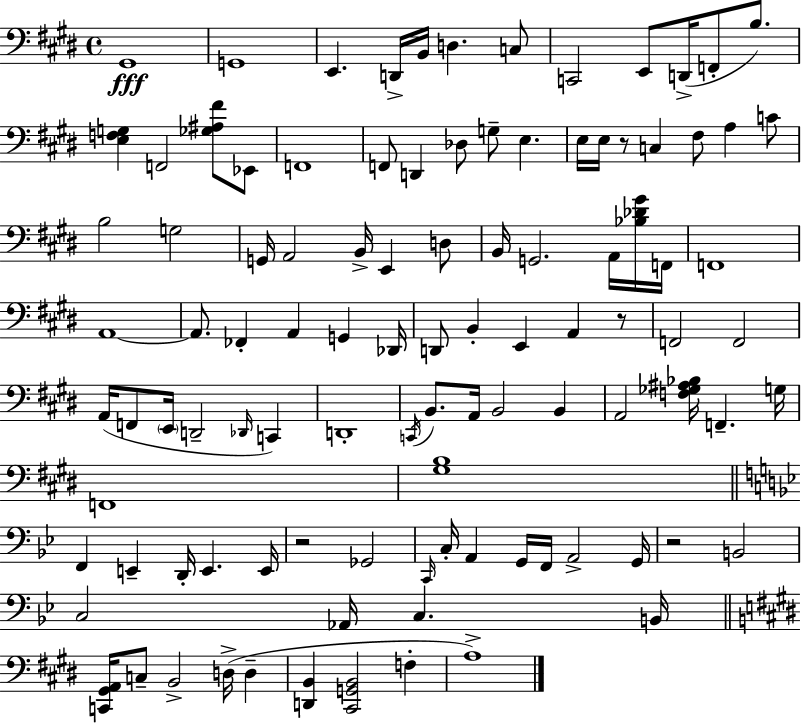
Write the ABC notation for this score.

X:1
T:
M:C
L:1/8
K:E clef=bass
!fff!G,,8 | =G,,8 | E,,3 !accent!=D,,/2 B,,/2 =D,3 =C, | =C,,4 E,, (!accent!=D,,/2 .=F,, B,3/2) |
[E,=F,=G,]2 =F,,4 [_G,^A,^F] _E,, | =F,,8 | =F,, =D,,2 _D, !tenuto!=G, E,3 | E,/2 E,/2 z =C,2 F, A,2 =C |
B,4 =G,4 | =G,,/2 A,,4 !accent!B,,/2 E,,2 =D, | B,,/2 =G,,6 A,,/2 [_B,_D^G]/2 =F,,/2 | =F,,8 |
A,,8- | A,,3/2 ._F,,2 A,,2 =G,,2 _D,,/2 | =D,, .B,,2 E,,2 A,,2 z | =F,,4 =F,,4 |
(A,,/2 =F,, E,,/2 !tenuto!=D,,4 {_D,,/2} =C,,2) | .=D,,8 | {/=C,,/2} B,,3/2 A,,/2 B,,4 B,,2 | A,,4 [=F,_G,^A,_B,]/2 !tenuto!=F,,3 =G,/2 |
=F,,8 | [G,B,]8 ||
K:Bb clef=bass
F,,2 !tenuto!=E,,2 .D,,/2 =E,,3 =E,,/2 | z4 _G,,4 | {C,,/2} .C,/2 A,,2 G,,/2 F,,/2 !accent!A,,4 G,,/2 | z4 =B,,4 |
C,4 _A,,/2 C,3 =B,,/2 ||
K:E clef=bass
[=C,,G,,A,,]/2 !tenuto!=C, !accent!B,,4 (!accent!=D,/2 !tenuto!=D,2 | [=D,,B,,]2 [C,,=G,,B,,]4 .=F,2 | !accent!A,8) |]